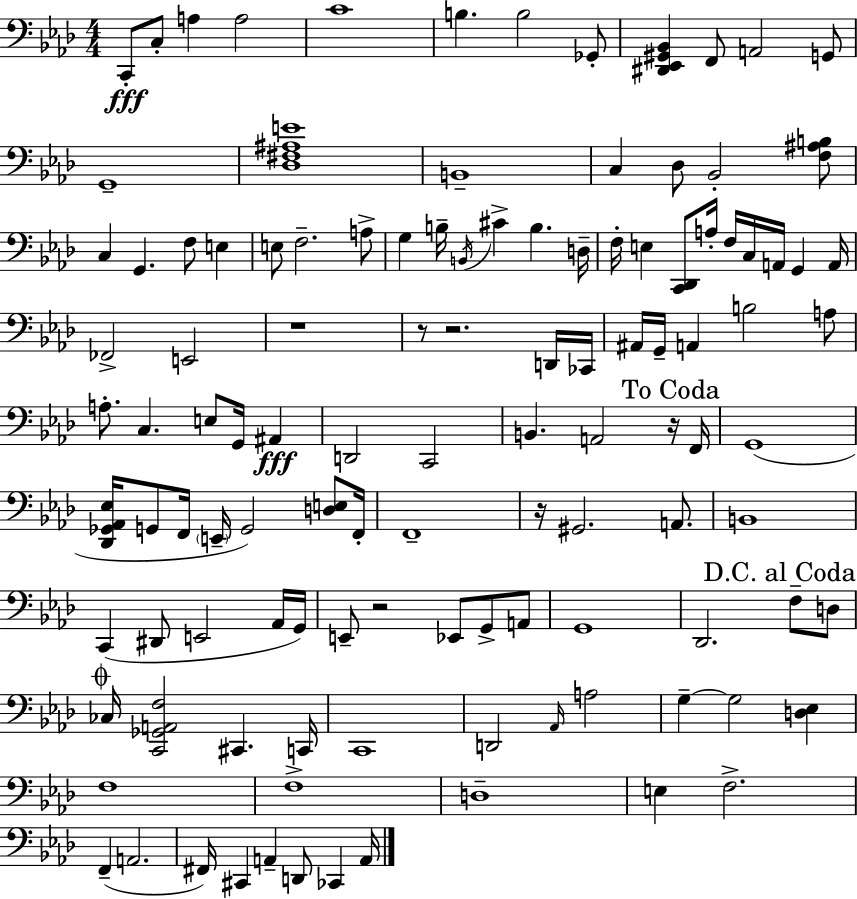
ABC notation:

X:1
T:
M:4/4
L:1/8
K:Ab clef=bass
!fff!.C,, .C, =A,2 =A,4 | C8 | =B,3 =B,4 ._G,, | [^D,,E,,^G,,B,,]2 F,, =A,,4 =G,, |
!tenuto!G,,8 | [D,^F,^A,=E]8 | !tenuto!=B,,8 | C,2 D, .B,,4 [F,^A,=B,] |
C,2 G,,3 F, =E,2 | =E, !tenuto!F,6 !accent!=A, | G,2 !tenuto!=B,/2 {/=B,,/2} !accent!^C2 =B,3 !tenuto!=D,/2 | .F,/2 =E,2 [C,,D,,] .=A,/2 F,/2 C,/2 =A,,/2 G,,2 =A,,/2 |
!accent!_F,,4 =E,,4 | z8 | z z6 =D,,/2 _C,,/2 | ^A,,/2 !tenuto!G,,/2 =A,,2 =B,4 =A, |
.=A,3/2 C,3 =E, G,,/2 !fff!^A,,2 | =D,,4 C,,4 | =B,,3 =A,,4 z/2 F,,/2 "^To Coda"| (G,,8 |
[D,,_G,,A,,E,]/2 =G,, F,,/2 !tenuto!=E,,/2 =G,,4) [=D,=E,] .F,,/2 | !tenuto!F,,8 | z/2 ^G,,6 =A,,3/2 | =B,,8 |
(C,,2 ^D,, =E,,4 A,,/2 G,,/2) | !tenuto!=E,, z4 _E,, !accent!G,, =A,, | G,,8 | D,,6 !tenuto!F, =D, "^D.C. al Coda"|
!coda!_C,/2 [=C,,_G,,=A,,F,]4 ^C,,3 =C,,/2 | C,,8 | =D,,4 {A,,/2} =A,4 | !tenuto!G,2- G,4 [=D,E,]2 |
F,8 | !accent!F,8 | !tenuto!=D,8 | =E,2 !accent!F,6 |
(!tenuto!F,,2 =A,,6 | ^F,,/2) ^C,,2 !tenuto!=A,,2 =D,, _C,,2 =A,,/2 |]